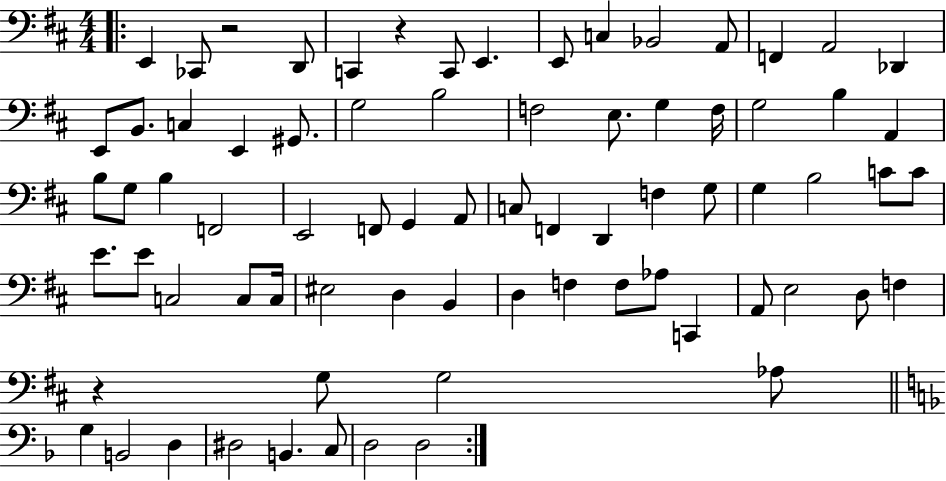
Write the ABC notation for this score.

X:1
T:
M:4/4
L:1/8
K:D clef=bass
|: E,,2 _C,, z4 D,, | =C,,2 z2 =C,, E,,3 | E,, =C,2 _B,,4 A,, | =F,,2 A,,4 _D,,2 |
E,, B,,3/2 =C,2 E,,2 ^G,,3/2 | G,4 B,4 | =F,4 E,3/2 G,2 =F,/2 | G,4 B,2 A,,2 |
B, G, B,2 =F,,4 | E,,4 =F,, G,,2 A,, | =C, =F,,2 D,,2 =F,2 G, | G,2 B,4 =C =C |
E3/2 E =C,4 =C, =C,/2 | ^E,4 D,2 B,,2 | D,2 =F,2 =F, _A, =C,,2 | A,, E,4 D, =F,2 |
z2 G, G,4 _A, ||
K:F clef=bass
G,2 =B,,4 D,2 | ^D,4 =B,,3 C, | D,4 D,4 :|